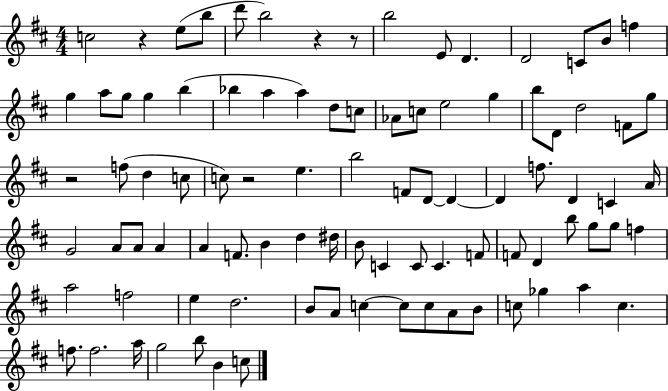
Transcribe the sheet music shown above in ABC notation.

X:1
T:
M:4/4
L:1/8
K:D
=c4 z2 (e b | d' b4) z2 z | b4 E D3 | D4 =C B =f2 |
g2 a g g2 (b2 | _b2 a2 a2) d =c | _A =c e4 g2 | b D d4 =F g |
z4 (=f d2 =c | =c) z4 e3 | b4 =F D- D2- | D2 =f3/2 D2 =C2 A/2 |
G4 A A A2 | A2 =F3/2 B2 d2 ^d/2 | B =C2 =C =C3 =F | =F D2 b g g =f2 |
a4 =f4 | e2 d6 | B A =c2- =c =c A B | =c _g2 a2 =c3 |
=f3/2 =f6 a/2 | g4 b B2 =c |]